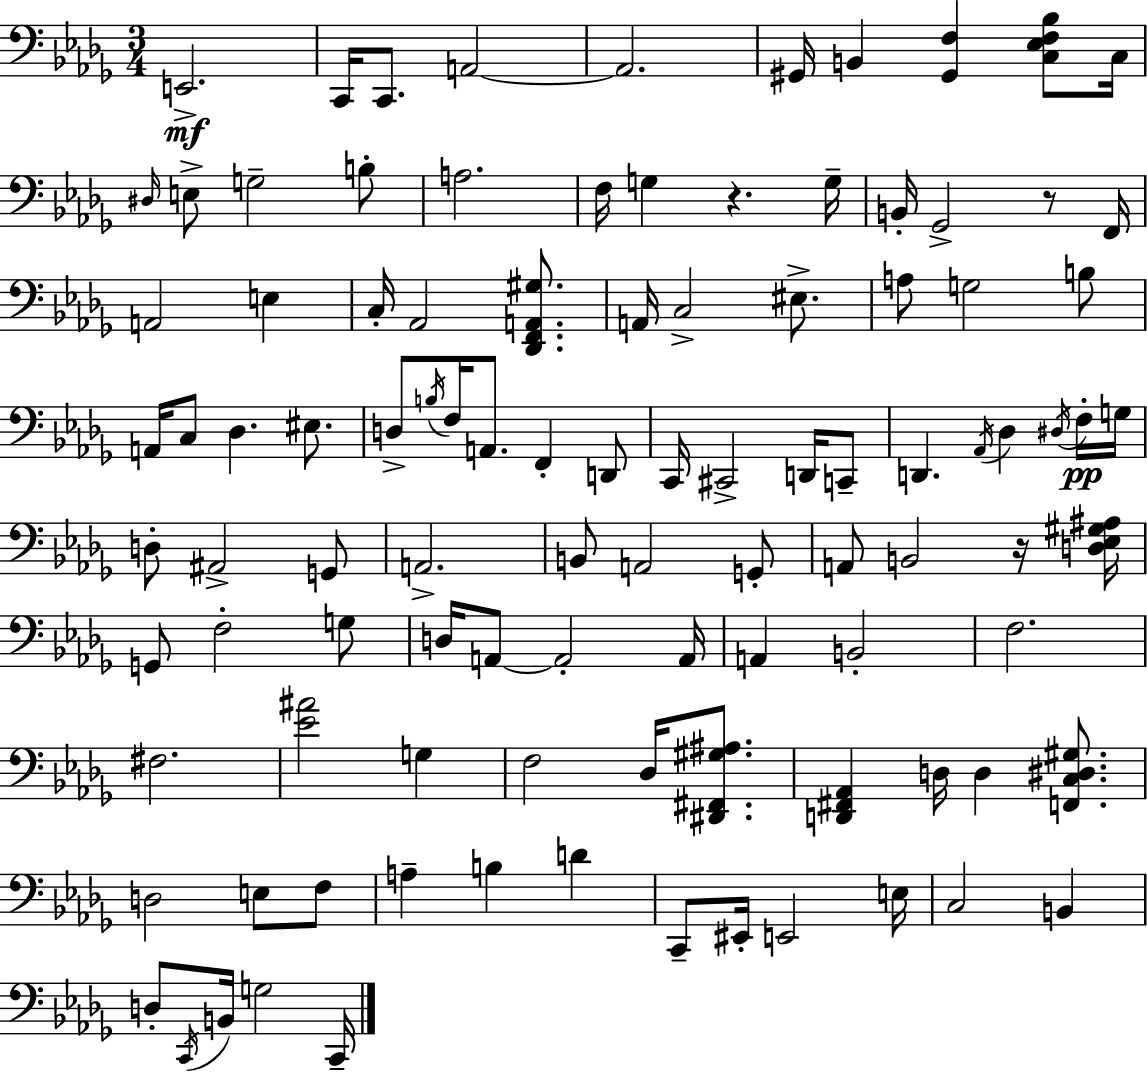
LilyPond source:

{
  \clef bass
  \numericTimeSignature
  \time 3/4
  \key bes \minor
  e,2.->\mf | c,16 c,8. a,2~ | a,2. | gis,16 b,4 <gis, f>4 <c ees f bes>8 c16 | \break \grace { dis16 } e8-> g2-- b8-. | a2. | f16 g4 r4. g16-- | b,16-. ges,2-> r8 f,16 | \break a,2 e4 | c16-. aes,2 <des, f, a, gis>8. | a,16 c2-> eis8.-> | a8 g2 b8 | \break a,16 c8 des4. eis8. | d8-> \acciaccatura { b16 } f16 a,8. f,4-. d,8 | c,16 cis,2-> d,16 c,8-- | d,4. \acciaccatura { aes,16 } des4 \acciaccatura { dis16 }\pp f16-. g16 | \break d8-. ais,2-> g,8 | a,2.-> | b,8 a,2 g,8-. | a,8 b,2 r16 <d ees gis ais>16 | \break g,8 f2-. g8 | d16 a,8~ a,2-. a,16 | a,4 b,2-. | f2. | \break fis2. | <ees' ais'>2 g4 | f2 des16 <dis, fis, gis ais>8. | <d, fis, aes,>4 d16 d4 <f, c dis gis>8. | \break d2 e8 f8 | a4-- b4 d'4 | c,8-- eis,16-. e,2 e16 | c2 b,4 | \break d8-. \acciaccatura { c,16 } b,16 g2 c,16-- | \bar "|."
}